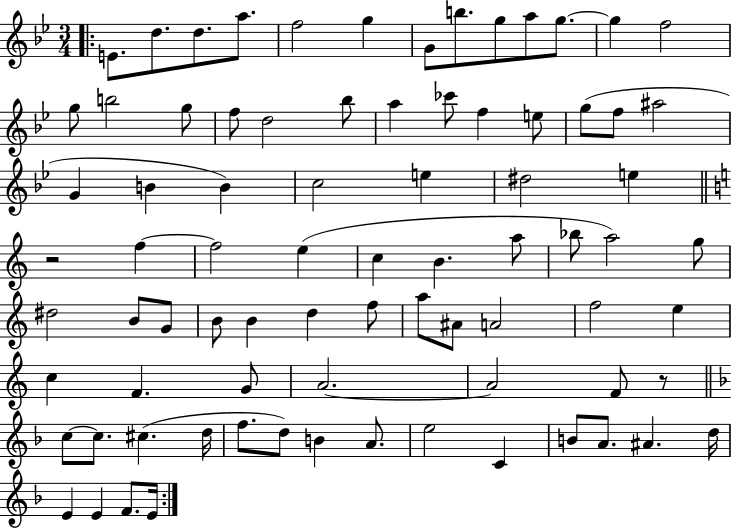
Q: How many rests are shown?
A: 2